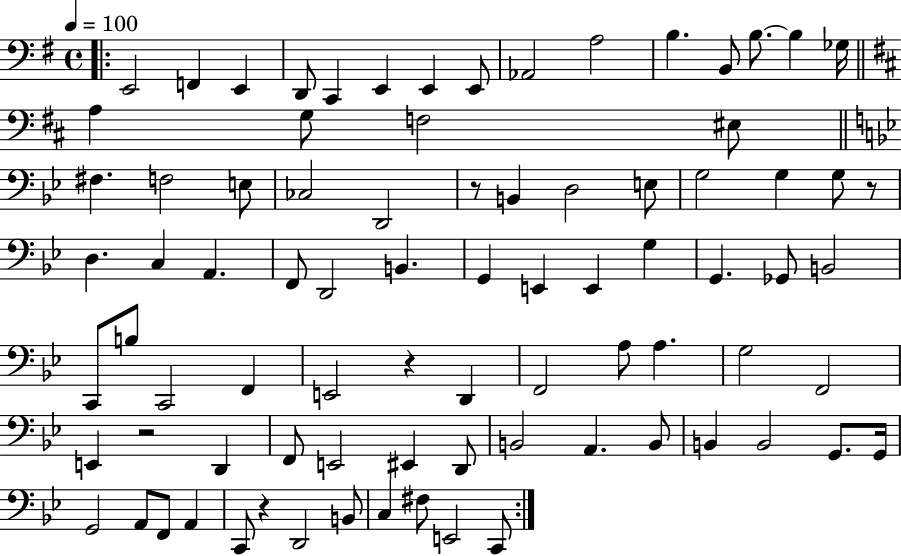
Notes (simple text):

E2/h F2/q E2/q D2/e C2/q E2/q E2/q E2/e Ab2/h A3/h B3/q. B2/e B3/e. B3/q Gb3/s A3/q G3/e F3/h E#3/e F#3/q. F3/h E3/e Cb3/h D2/h R/e B2/q D3/h E3/e G3/h G3/q G3/e R/e D3/q. C3/q A2/q. F2/e D2/h B2/q. G2/q E2/q E2/q G3/q G2/q. Gb2/e B2/h C2/e B3/e C2/h F2/q E2/h R/q D2/q F2/h A3/e A3/q. G3/h F2/h E2/q R/h D2/q F2/e E2/h E#2/q D2/e B2/h A2/q. B2/e B2/q B2/h G2/e. G2/s G2/h A2/e F2/e A2/q C2/e R/q D2/h B2/e C3/q F#3/e E2/h C2/e